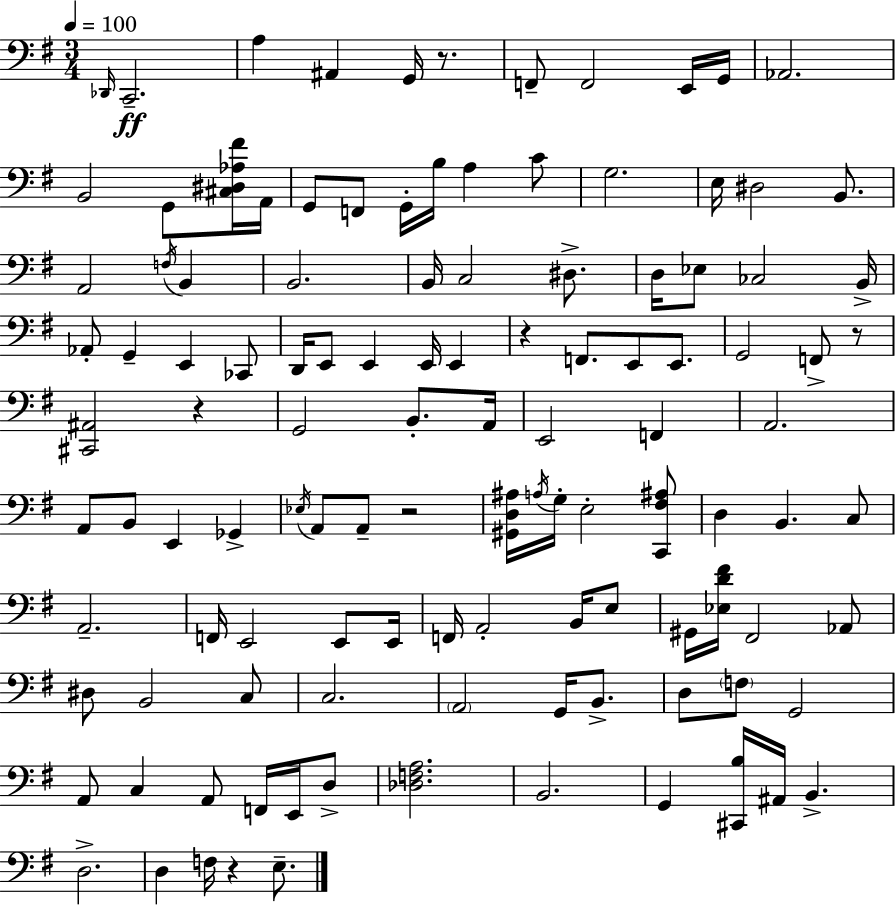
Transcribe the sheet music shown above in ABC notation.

X:1
T:
M:3/4
L:1/8
Q:1/4=100
K:Em clef=bass
{_D,,/2} !ff!!tenuto!C,,6 | A,2 ^A,,2 G,,/2 z3/2 | !tenuto!=F,, =F,,4 E,,/2 G,,/2 | _A,,6 |
B,,4 G,, [^C,^D,_A,F]/2 =A,,/2 | G,, =F,, .G,,/2 B,/2 A,2 C | G,6 | E,/2 ^D,4 B,,3/2 |
A,,4 {/=F,/2} B,,2 | B,,6 | B,,/2 C,4 !accent!^D,3/2 | D,/2 _E, _C,4 !accent!B,,/2 |
._A,, !tenuto!G,,2 E,,2 _C,, | D,,/2 E,, E,,2 E,,/2 E,,2 | z2 =F,,3/2 E,, E,,3/2 | G,,4 !accent!=F,, z |
[^C,,^A,,]4 z2 | G,,4 .B,,3/2 A,,/2 | E,,4 =F,,2 | A,,6 |
A,, B,, E,,2 !accent!_G,,2 | {/_E,/2} A,, !tenuto!A,, z4 | [^G,,D,^A,]/2 {/=A,/2} .=G,/2 .E,4 [C,,F,^A,] | D,2 B,,3 C, |
!tenuto!A,,6 | =F,,/2 E,,4 E,, E,,/2 | =F,,/2 .A,,4 B,,/2 E, | ^G,,/2 [_E,DF]/2 F,,4 _A,, |
^D, B,,4 C, | C,6 | A,,4 G,,/2 !accent!B,,3/2 | D, =F, G,,4 |
A,, C,2 A,, =F,,/2 E,,/2 !accent!D, | [_D,=F,A,]6 | B,,6 | G,,2 [^C,,B,]/2 ^A,,/2 !accent!B,,3 |
!accent!D,6 | D,2 =F,/2 z2 !tenuto!E,3/2 |]